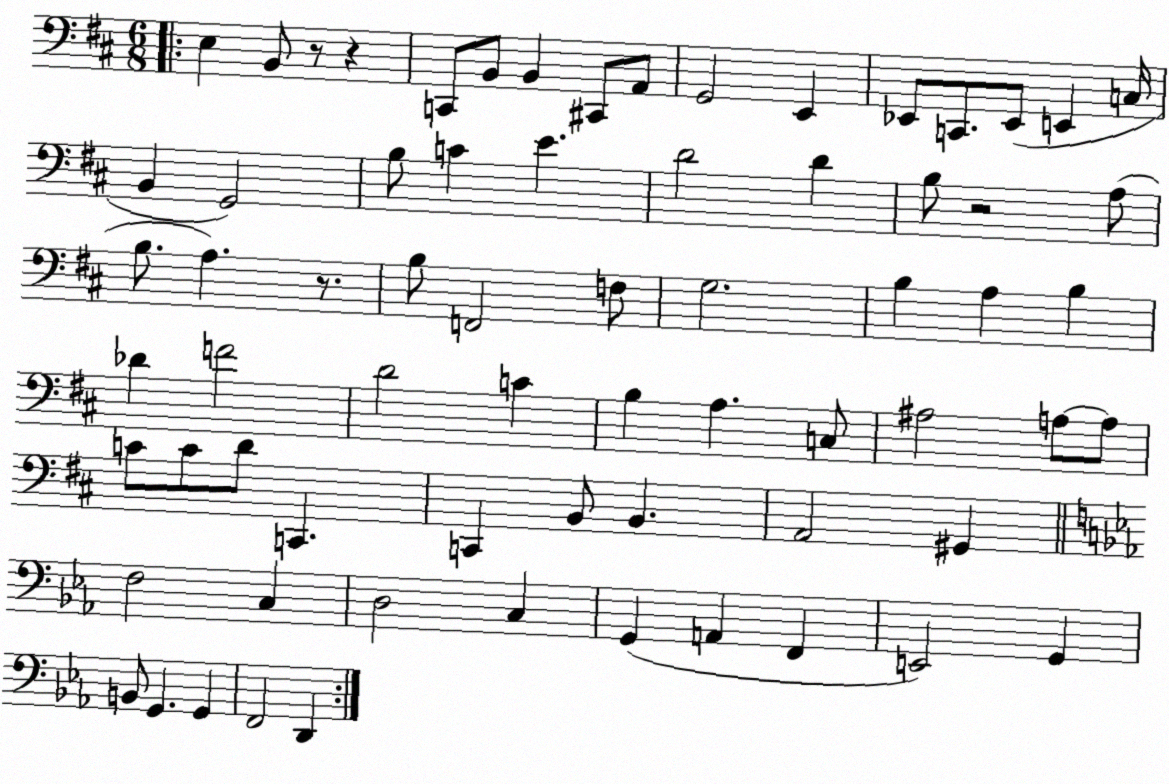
X:1
T:
M:6/8
L:1/8
K:D clef=bass
|: E,2 B,, z z2 | =C,, B,, B,,2 ^C,, A,, | G,,4 E,,2 | _E,, =C,,3/2 (_E,, =E,,2 =C,/2 |
B,,2 G,,4) | B, =C2 E3 | D4 D2 | B, z4 (A, |
B,3/2 A,3) z3/2 | B, =F,,4 =F, | G,6 | B,2 A,2 B,2 |
_D2 =F4 | D4 =C2 | B,2 A,3 =C, | ^A,4 =A,- =A, |
=C =C D =C,,3 | =C,,2 B,, B,,3 | A,,4 ^G,,2 ||
K:Eb clef=bass
F,4 C,2 | D,4 C,2 | (G,,2 =A,,2 F,,2 | =E,,4) G,,2 |
=B,, G,,3 G,,2 | F,,4 D,,2 :|